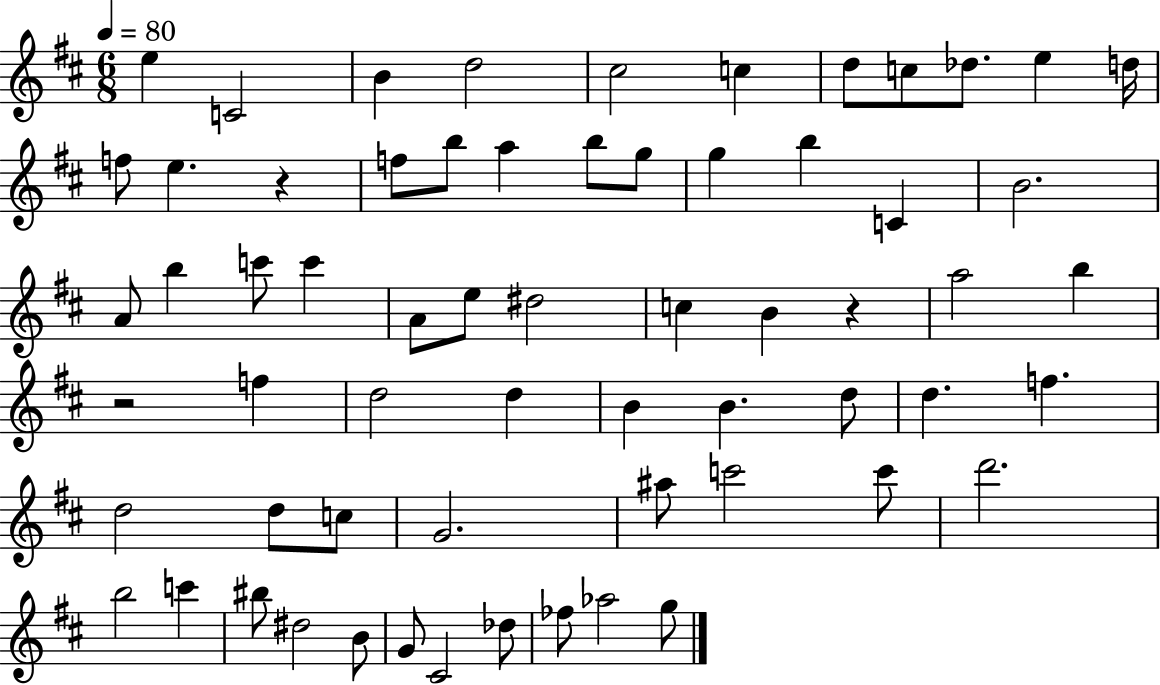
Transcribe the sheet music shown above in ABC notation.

X:1
T:
M:6/8
L:1/8
Q:1/4=80
K:D
e2 =C4 | B2 d4 | c4 =c2 | d =c _d3/2 e2 =d/2 |
=f e3 z2 | =f b a2 b g | g2 b2 =C2 | B6 |
A b2 =c' =c'2 | A e ^d4 | =c2 B2 z2 | a4 b2 |
z4 =f2 | d4 d2 | B2 B3 d | d3 =f3 |
d4 d =c | G6 | ^a =c'4 =c' | d'6 |
b4 =c'2 | ^b ^d4 =B | G C4 _d | _f _a4 g |]